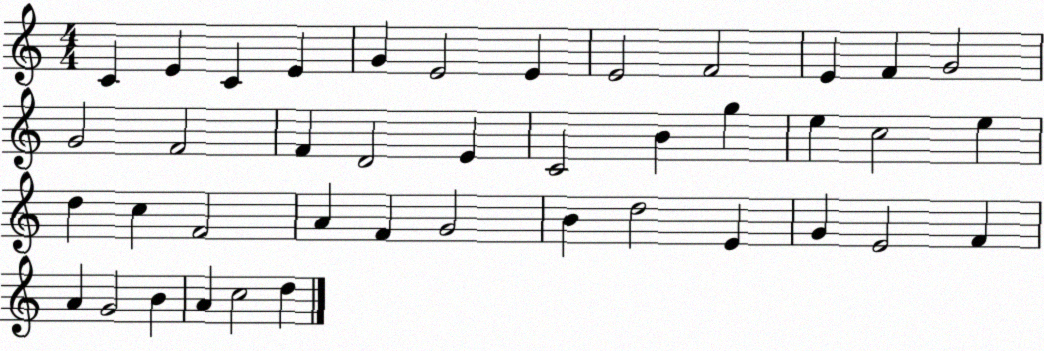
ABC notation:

X:1
T:
M:4/4
L:1/8
K:C
C2 E2 C2 E2 | G2 E4 E2 | E4 F4 | E2 F2 G4 |
G4 F4 | F2 D4 E2 | C4 B2 g2 | e2 c4 e2 |
d2 c2 F4 | A2 F2 G4 | B2 d4 E2 | G2 E4 F2 |
A2 G4 B2 | A2 c4 d2 |]